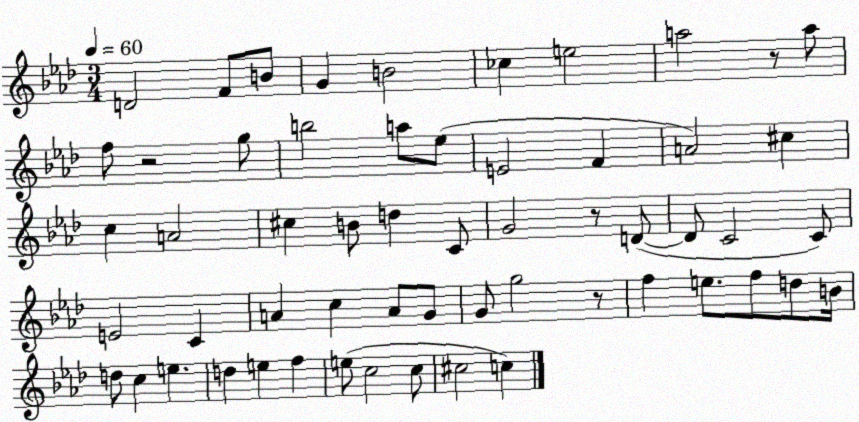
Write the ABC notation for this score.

X:1
T:
M:3/4
L:1/8
Q:1/4=60
K:Ab
=D4 F =B | G2 =B4 | _c2 =e4 | =a4 z =a |
f z4 g | =b4 =a (e | =E4 F2 | =A4) ^c2 |
c2 =A4 | ^c2 =B =d2 =C | G4 z (=D- | =D C4 C) |
=E4 C2 | =A2 c2 =A G | G g4 z | f2 =e3/2 f =d =B/2 |
=d c2 =e3 | =d2 =e2 f2 | (=e c4 c | ^c4 =c2) |]